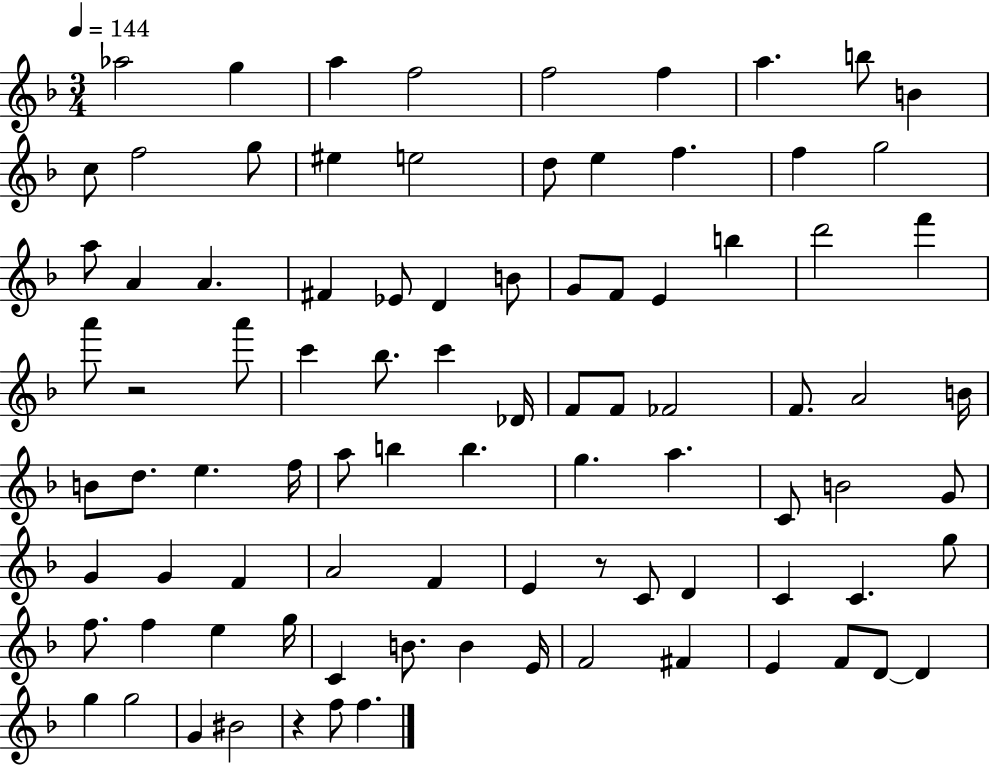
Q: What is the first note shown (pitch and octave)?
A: Ab5